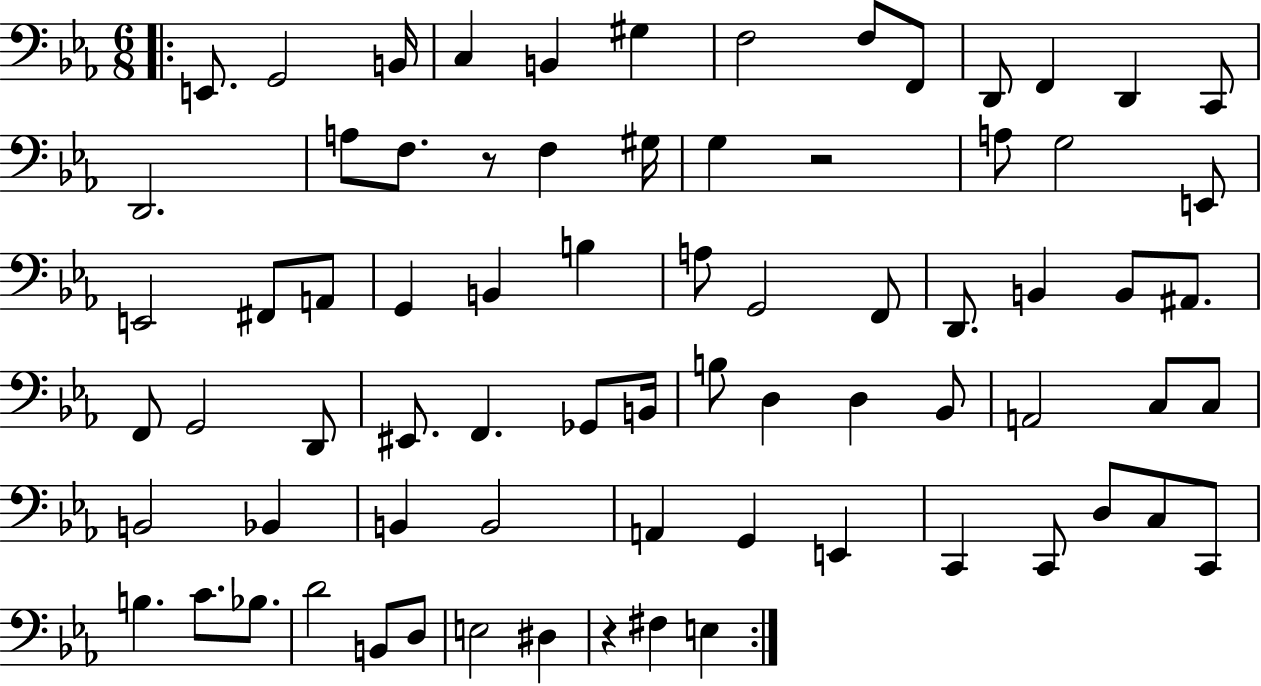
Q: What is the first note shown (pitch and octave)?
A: E2